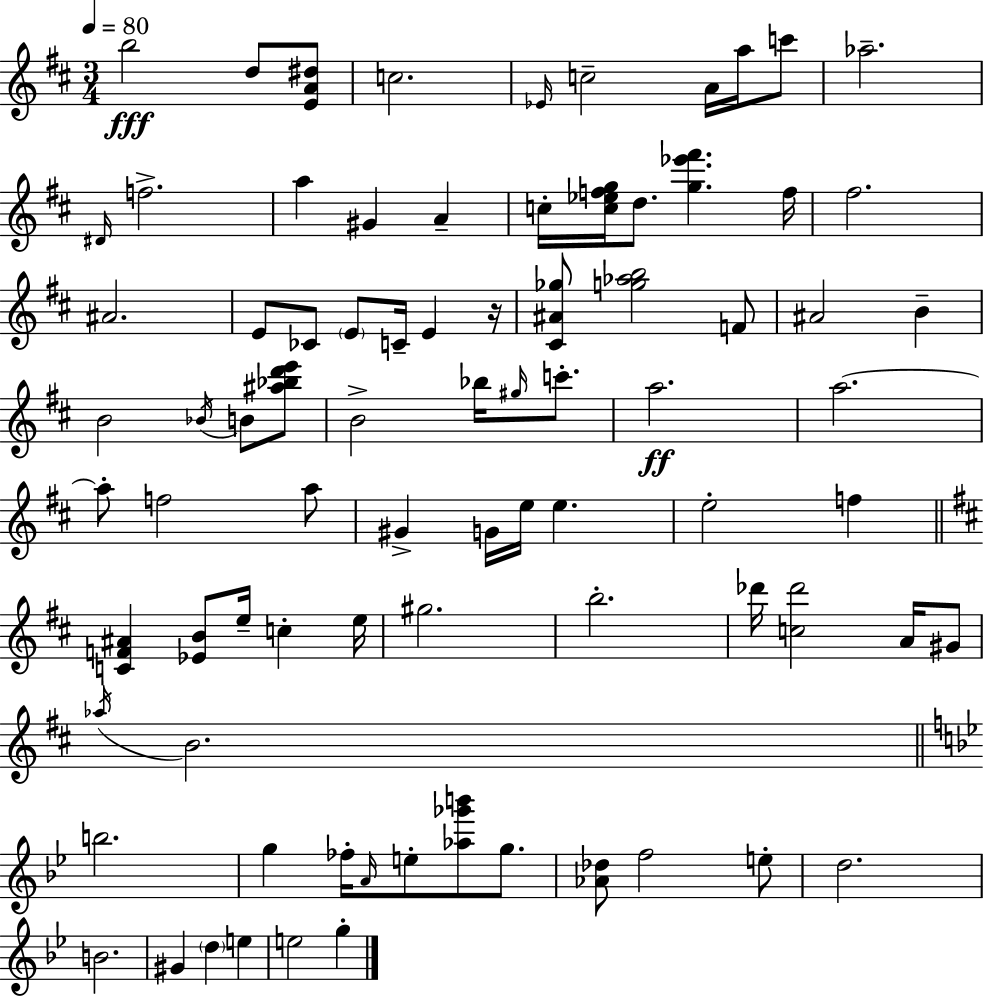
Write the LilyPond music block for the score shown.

{
  \clef treble
  \numericTimeSignature
  \time 3/4
  \key d \major
  \tempo 4 = 80
  b''2\fff d''8 <e' a' dis''>8 | c''2. | \grace { ees'16 } c''2-- a'16 a''16 c'''8 | aes''2.-- | \break \grace { dis'16 } f''2.-> | a''4 gis'4 a'4-- | c''16-. <c'' ees'' f'' g''>16 d''8. <g'' ees''' fis'''>4. f''16 | fis''2. | \break ais'2. | e'8 ces'8 \parenthesize e'8 c'16-- e'4 r16 | <cis' ais' ges''>8 <g'' aes'' b''>2 f'8 | ais'2 b'4-- | \break b'2 \acciaccatura { bes'16 } b'8 <ais'' bes'' d''' e'''>8 | b'2-> bes''16 \grace { gis''16 } c'''8.-. | a''2.\ff | a''2.~ | \break a''8-. f''2 a''8 | gis'4-> g'16 e''16 e''4. | e''2-. f''4 | \bar "||" \break \key d \major <c' f' ais'>4 <ees' b'>8 e''16-- c''4-. e''16 | gis''2. | b''2.-. | des'''16 <c'' des'''>2 a'16 gis'8 | \break \acciaccatura { aes''16 } b'2. | \bar "||" \break \key bes \major b''2. | g''4 fes''16-. \grace { a'16 } e''8-. <aes'' ges''' b'''>8 g''8. | <aes' des''>8 f''2 e''8-. | d''2. | \break b'2. | gis'4 \parenthesize d''4 e''4 | e''2 g''4-. | \bar "|."
}